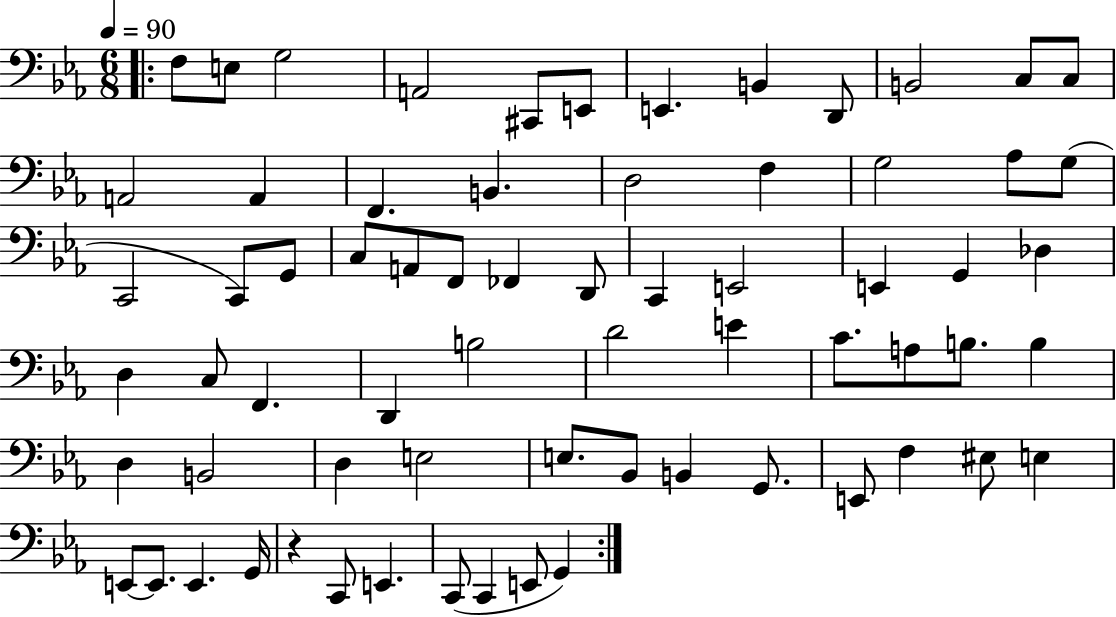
X:1
T:
M:6/8
L:1/8
Q:1/4=90
K:Eb clef=bass
|: F, =E, G,4 | =A,,4 ^C,, =E,, | =E,,3 =B,,2 D,, | =B,,4 C, C, |
=A,,4 =A,,2 | F,,3 =B,,3 | D,4 F,2 | G,4 A, (G, |
C,,4 C,,) G,, | C, =A,, F,, _F,,2 D,, | C,,2 =E,,4 | =E,,2 G,,2 _D,2 |
D,2 C, F,,3 | D,,2 =B,4 | D4 =E2 | C3/2 =A, =B,3/2 =B,2 |
D,2 =B,,4 | D,2 =E,4 | =E,3/2 B,, =B,,2 G,,3/2 | =E,, F,2 ^E, =E,2 |
=E,,- =E,,3/2 =E,,3 G,,/2 | z2 C,, =E,,3 | (C,, C,,2 =E,, G,,2) :|